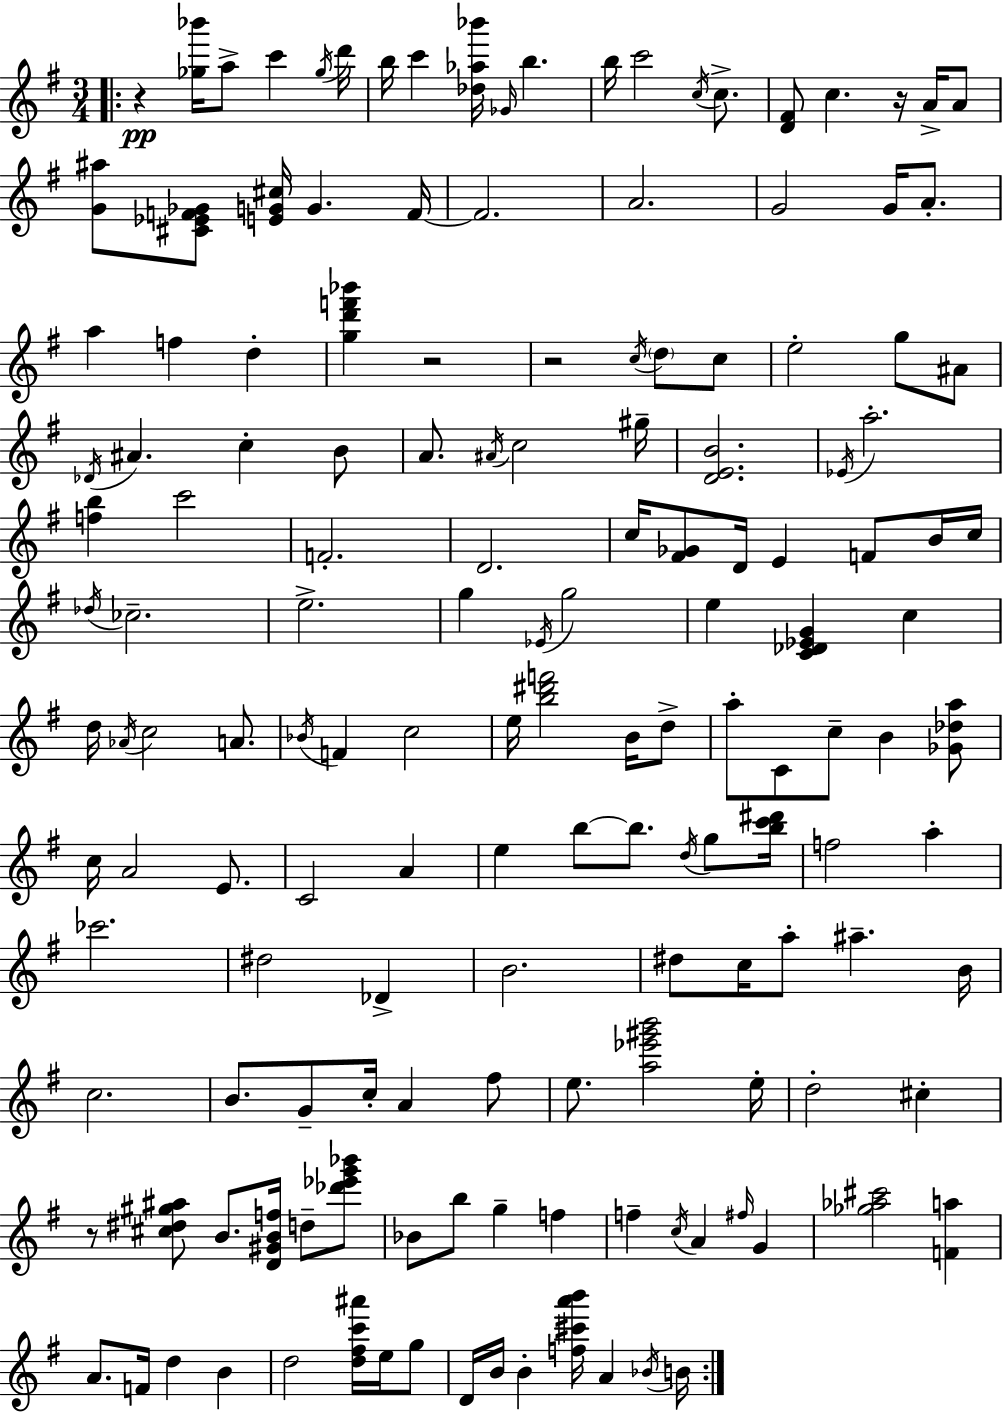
{
  \clef treble
  \numericTimeSignature
  \time 3/4
  \key e \minor
  \repeat volta 2 { \bar ".|:" r4\pp <ges'' bes'''>16 a''8-> c'''4 \acciaccatura { ges''16 } d'''16 | b''16 c'''4 <des'' aes'' bes'''>16 \grace { ges'16 } b''4. | b''16 c'''2 \acciaccatura { c''16 } c''8.-> | <d' fis'>8 c''4. r16 a'16-> a'8 | \break <g' ais''>8 <cis' ees' f' ges'>8 <e' g' cis''>16 g'4. f'16~ | f'2. | a'2. | g'2 g'16 a'8.-. | \break a''4 f''4 d''4-. | <g'' d''' f''' bes'''>4 r2 | r2 \acciaccatura { c''16 } \parenthesize d''8 c''8 | e''2-. g''8 ais'8 | \break \acciaccatura { des'16 } ais'4. c''4-. b'8 | a'8. \acciaccatura { ais'16 } c''2 gis''16-- | <d' e' b'>2. | \acciaccatura { ees'16 } a''2.-. | \break <f'' b''>4 c'''2 | f'2.-. | d'2. | c''16 <fis' ges'>8 d'16 e'4 f'8 b'16 c''16 | \break \acciaccatura { des''16 } ces''2.-- | e''2.-> | g''4 \acciaccatura { ees'16 } g''2 | e''4 <c' des' ees' g'>4 c''4 | \break d''16 \acciaccatura { aes'16 } c''2 a'8. | \acciaccatura { bes'16 } f'4 c''2 | e''16 <b'' dis''' f'''>2 b'16 d''8-> | a''8-. c'8 c''8-- b'4 <ges' des'' a''>8 | \break c''16 a'2 e'8. | c'2 a'4 | e''4 b''8~ b''8. \acciaccatura { d''16 } g''8 <b'' c''' dis'''>16 | f''2 a''4-. | \break ces'''2. | dis''2 des'4-> | b'2. | dis''8 c''16 a''8-. ais''4.-- b'16 | \break c''2. | b'8. g'8-- c''16-. a'4 fis''8 | e''8. <a'' ees''' gis''' b'''>2 e''16-. | d''2-. cis''4-. | \break r8 <cis'' dis'' gis'' ais''>8 b'8. <d' gis' b' f''>16 d''8-- <des''' ees''' g''' bes'''>8 | bes'8 b''8 g''4-- f''4 | f''4-- \acciaccatura { c''16 } a'4 \grace { fis''16 } g'4 | <ges'' aes'' cis'''>2 <f' a''>4 | \break a'8. f'16 d''4 b'4 | d''2 <d'' fis'' c''' ais'''>16 e''16 g''8 | d'16 b'16 b'4-. <f'' cis''' a''' b'''>16 a'4 \acciaccatura { bes'16 } b'16 | }
}